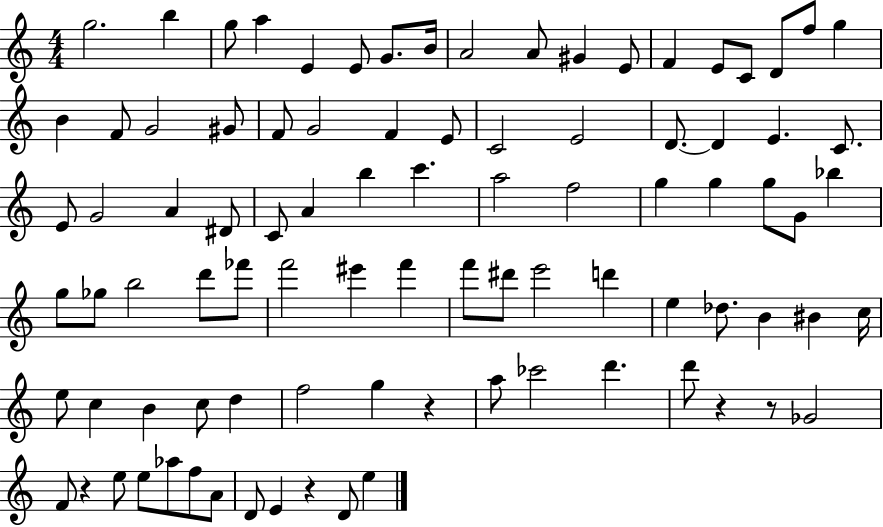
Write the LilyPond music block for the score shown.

{
  \clef treble
  \numericTimeSignature
  \time 4/4
  \key c \major
  g''2. b''4 | g''8 a''4 e'4 e'8 g'8. b'16 | a'2 a'8 gis'4 e'8 | f'4 e'8 c'8 d'8 f''8 g''4 | \break b'4 f'8 g'2 gis'8 | f'8 g'2 f'4 e'8 | c'2 e'2 | d'8.~ d'4 e'4. c'8. | \break e'8 g'2 a'4 dis'8 | c'8 a'4 b''4 c'''4. | a''2 f''2 | g''4 g''4 g''8 g'8 bes''4 | \break g''8 ges''8 b''2 d'''8 fes'''8 | f'''2 eis'''4 f'''4 | f'''8 dis'''8 e'''2 d'''4 | e''4 des''8. b'4 bis'4 c''16 | \break e''8 c''4 b'4 c''8 d''4 | f''2 g''4 r4 | a''8 ces'''2 d'''4. | d'''8 r4 r8 ges'2 | \break f'8 r4 e''8 e''8 aes''8 f''8 a'8 | d'8 e'4 r4 d'8 e''4 | \bar "|."
}